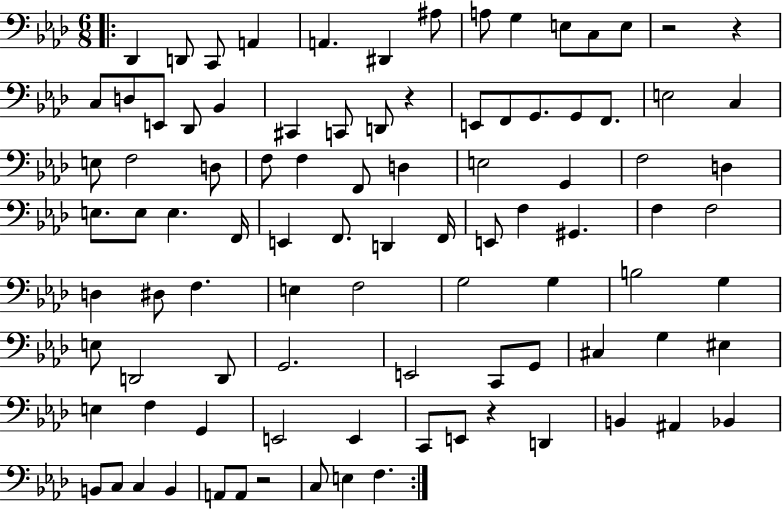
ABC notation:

X:1
T:
M:6/8
L:1/8
K:Ab clef=bass
|: D,,2 =D,, C,, =A,,2 | =A,,3 ^D,,2 ^A, | =A, G,2 =E, C, =E, | z4 z2 |
C, =D, =E,, _D,, B,,2 | ^C,,2 =C,, =D,, z2 | =E,, F,, G,,3/2 G,, F,,3/2 | =E,4 C,2 |
=E, F,4 =D, | F, F,2 F,, =D,2 | =E,4 G,,2 | F,4 =D,2 |
=E,3/2 =E, =E,3 F,,/2 | =E,,2 F,,3/2 =D,,2 F,,/2 | =E,, F,2 ^G,,3 | F,2 F,4 |
=D,2 ^D, F,3 | =E,2 F,4 | G,4 G,2 | =B,4 G,2 |
=E, =D,,4 =D,, | G,,6 | =E,,4 C,, G,, | ^C,2 G,2 ^E,2 |
=E,2 F,2 G,,2 | =E,,4 =E,,2 | C,, =E,, z2 =D,,2 | =B,,2 ^A,,2 _B,,2 |
=B,, C, C,2 =B,,2 | =A,, =A,, z4 | C, =E,2 F,3 :|